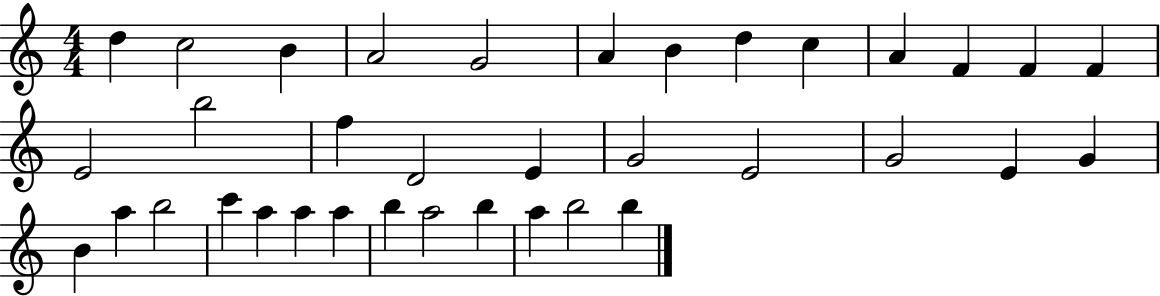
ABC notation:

X:1
T:
M:4/4
L:1/8
K:C
d2 c4 B2 | A4 G4 | A2 B2 d2 c2 | A2 F2 F2 F2 |
E4 b4 | f2 D4 E2 | G4 E4 | G4 E2 G2 |
B2 a2 b4 | c'2 a2 a2 a2 | b2 a4 b2 | a2 b4 b2 |]